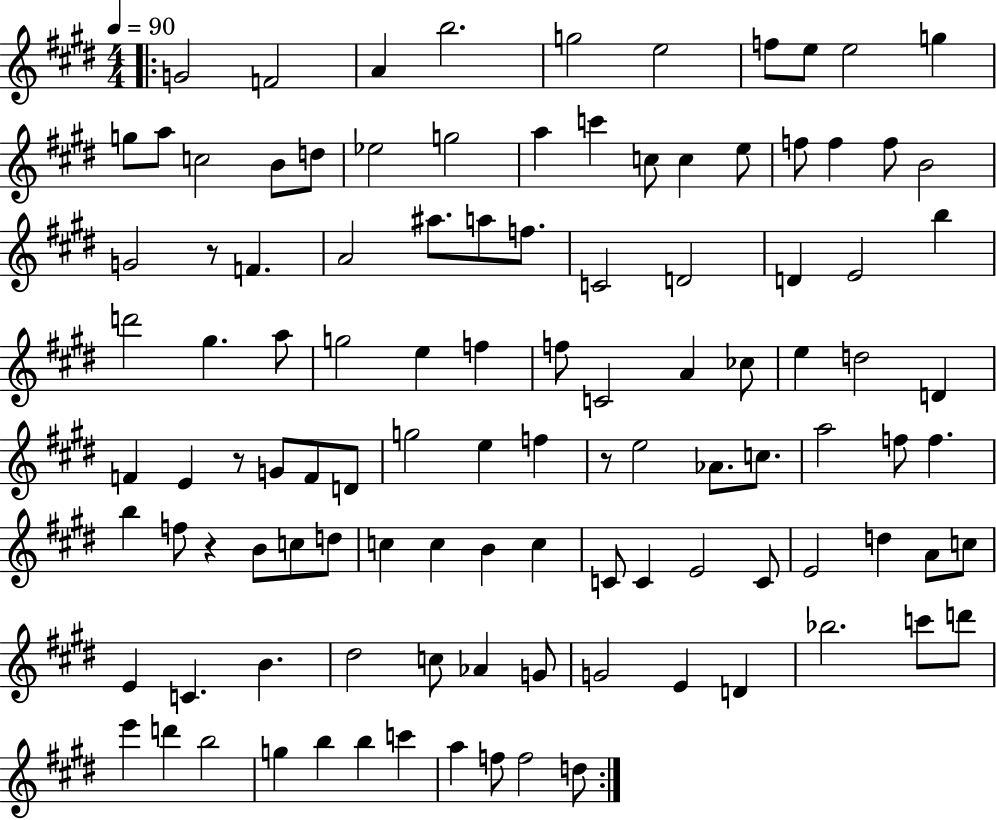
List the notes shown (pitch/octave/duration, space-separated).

G4/h F4/h A4/q B5/h. G5/h E5/h F5/e E5/e E5/h G5/q G5/e A5/e C5/h B4/e D5/e Eb5/h G5/h A5/q C6/q C5/e C5/q E5/e F5/e F5/q F5/e B4/h G4/h R/e F4/q. A4/h A#5/e. A5/e F5/e. C4/h D4/h D4/q E4/h B5/q D6/h G#5/q. A5/e G5/h E5/q F5/q F5/e C4/h A4/q Cb5/e E5/q D5/h D4/q F4/q E4/q R/e G4/e F4/e D4/e G5/h E5/q F5/q R/e E5/h Ab4/e. C5/e. A5/h F5/e F5/q. B5/q F5/e R/q B4/e C5/e D5/e C5/q C5/q B4/q C5/q C4/e C4/q E4/h C4/e E4/h D5/q A4/e C5/e E4/q C4/q. B4/q. D#5/h C5/e Ab4/q G4/e G4/h E4/q D4/q Bb5/h. C6/e D6/e E6/q D6/q B5/h G5/q B5/q B5/q C6/q A5/q F5/e F5/h D5/e